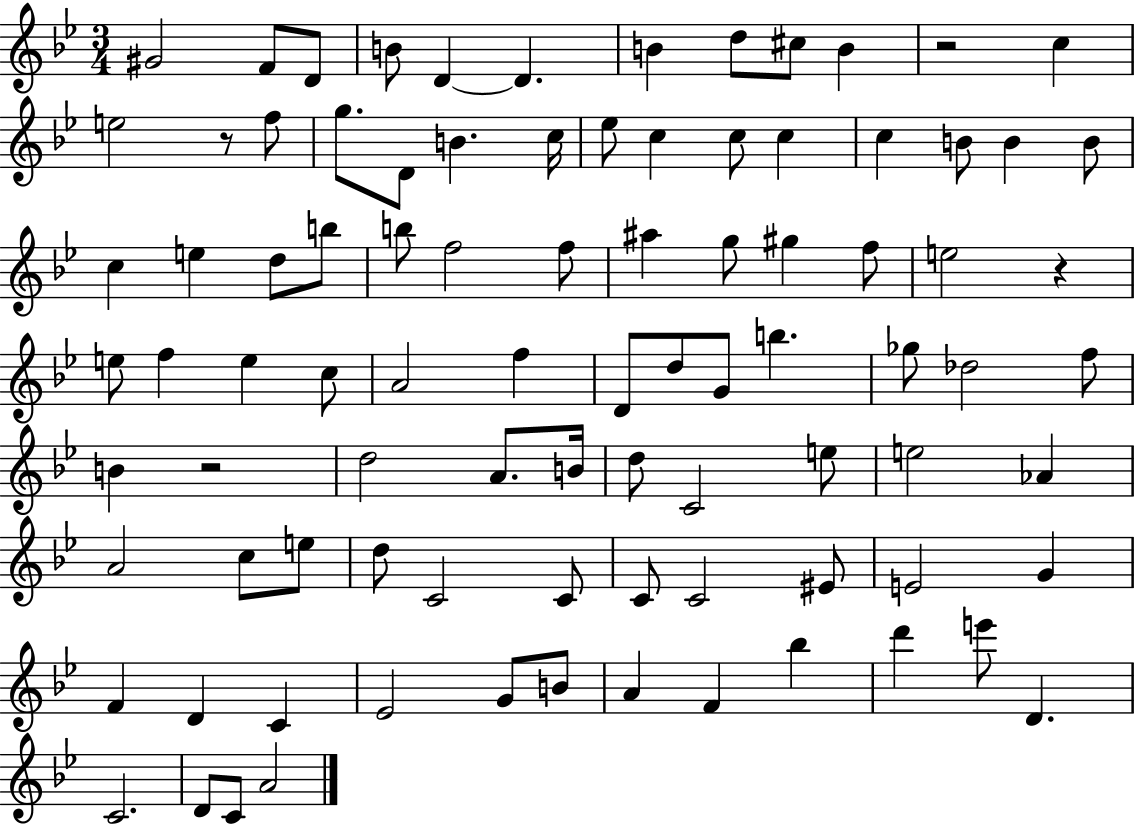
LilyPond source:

{
  \clef treble
  \numericTimeSignature
  \time 3/4
  \key bes \major
  gis'2 f'8 d'8 | b'8 d'4~ d'4. | b'4 d''8 cis''8 b'4 | r2 c''4 | \break e''2 r8 f''8 | g''8. d'8 b'4. c''16 | ees''8 c''4 c''8 c''4 | c''4 b'8 b'4 b'8 | \break c''4 e''4 d''8 b''8 | b''8 f''2 f''8 | ais''4 g''8 gis''4 f''8 | e''2 r4 | \break e''8 f''4 e''4 c''8 | a'2 f''4 | d'8 d''8 g'8 b''4. | ges''8 des''2 f''8 | \break b'4 r2 | d''2 a'8. b'16 | d''8 c'2 e''8 | e''2 aes'4 | \break a'2 c''8 e''8 | d''8 c'2 c'8 | c'8 c'2 eis'8 | e'2 g'4 | \break f'4 d'4 c'4 | ees'2 g'8 b'8 | a'4 f'4 bes''4 | d'''4 e'''8 d'4. | \break c'2. | d'8 c'8 a'2 | \bar "|."
}